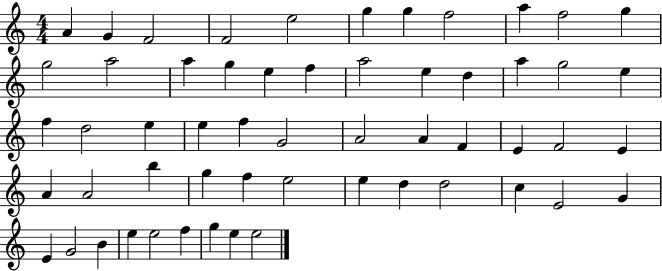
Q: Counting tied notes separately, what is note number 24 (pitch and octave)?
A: F5